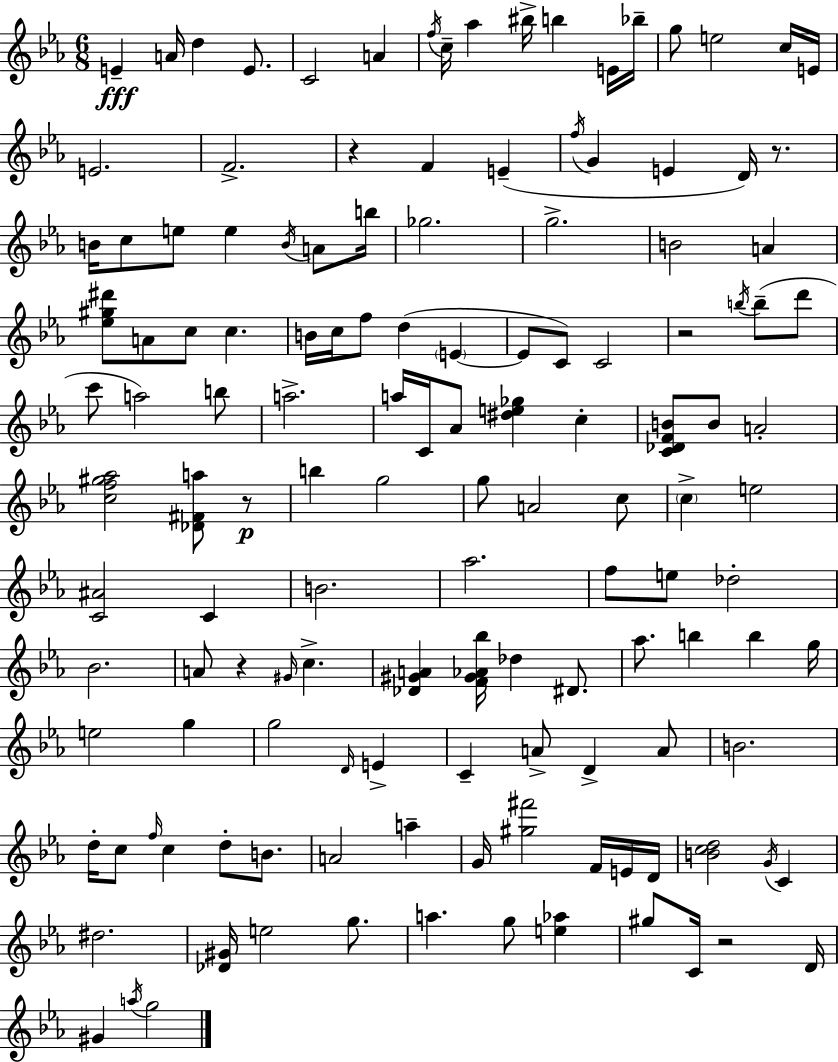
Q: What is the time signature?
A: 6/8